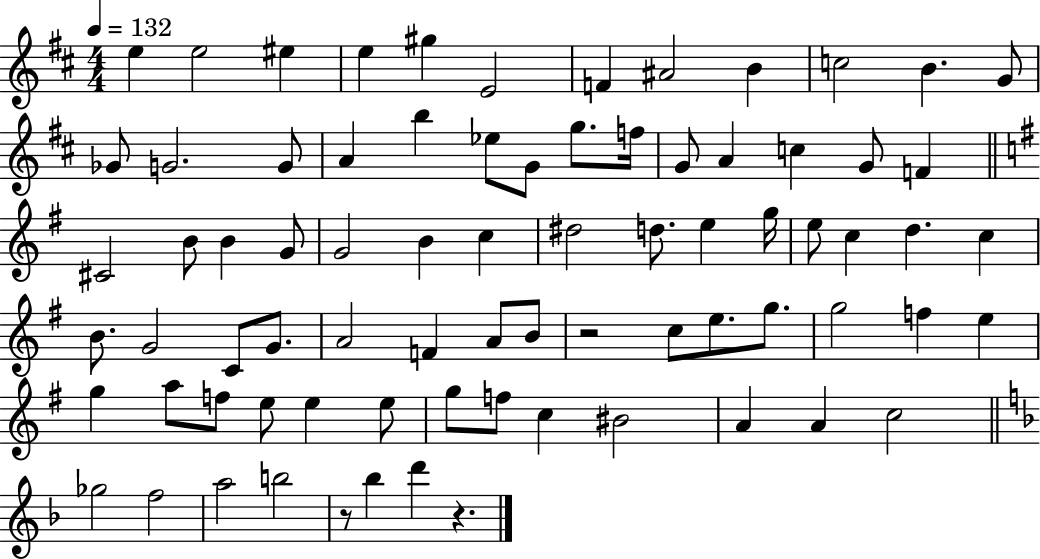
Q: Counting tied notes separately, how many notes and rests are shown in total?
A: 77